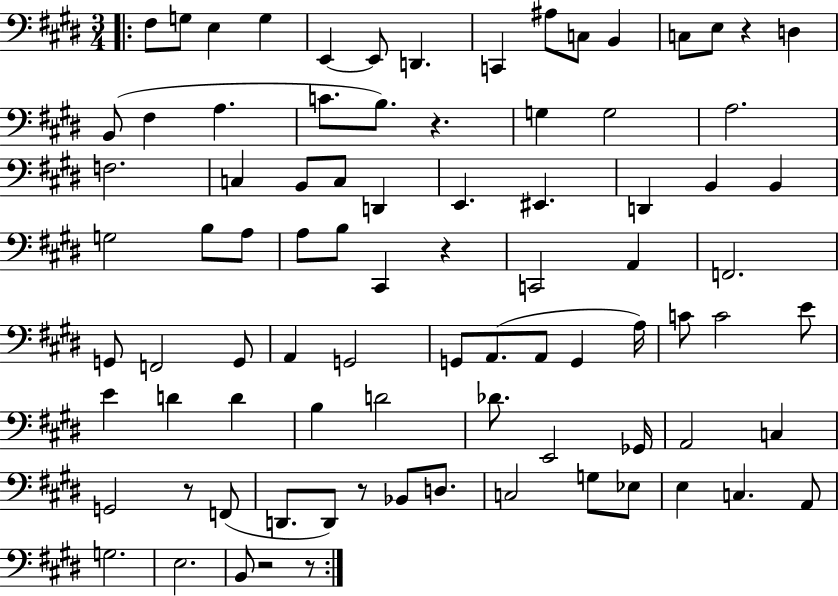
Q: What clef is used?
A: bass